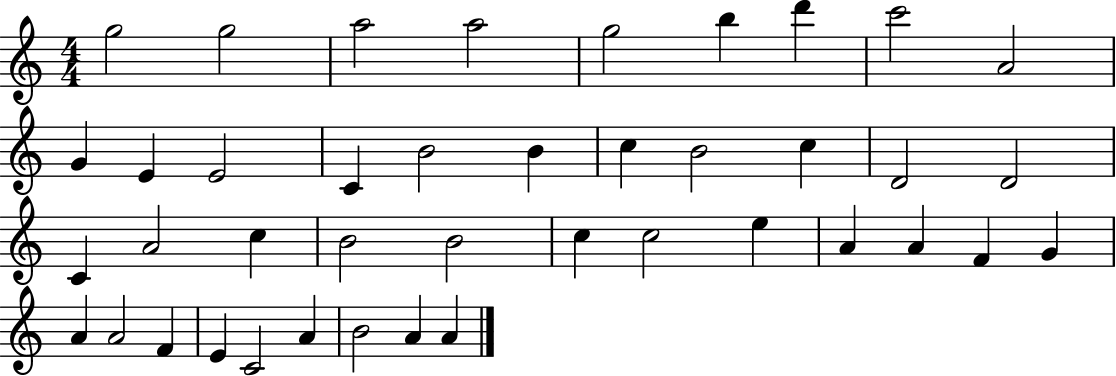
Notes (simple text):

G5/h G5/h A5/h A5/h G5/h B5/q D6/q C6/h A4/h G4/q E4/q E4/h C4/q B4/h B4/q C5/q B4/h C5/q D4/h D4/h C4/q A4/h C5/q B4/h B4/h C5/q C5/h E5/q A4/q A4/q F4/q G4/q A4/q A4/h F4/q E4/q C4/h A4/q B4/h A4/q A4/q